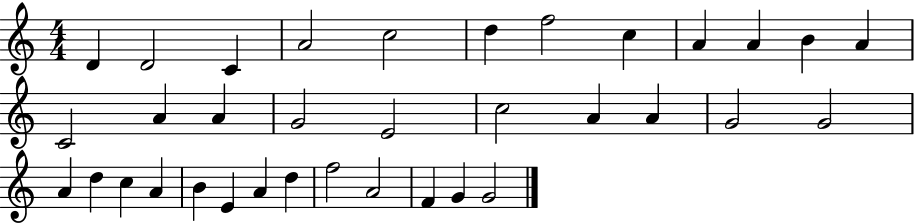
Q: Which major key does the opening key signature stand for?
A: C major